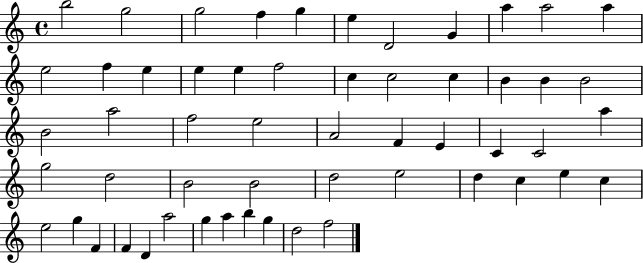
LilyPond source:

{
  \clef treble
  \time 4/4
  \defaultTimeSignature
  \key c \major
  b''2 g''2 | g''2 f''4 g''4 | e''4 d'2 g'4 | a''4 a''2 a''4 | \break e''2 f''4 e''4 | e''4 e''4 f''2 | c''4 c''2 c''4 | b'4 b'4 b'2 | \break b'2 a''2 | f''2 e''2 | a'2 f'4 e'4 | c'4 c'2 a''4 | \break g''2 d''2 | b'2 b'2 | d''2 e''2 | d''4 c''4 e''4 c''4 | \break e''2 g''4 f'4 | f'4 d'4 a''2 | g''4 a''4 b''4 g''4 | d''2 f''2 | \break \bar "|."
}